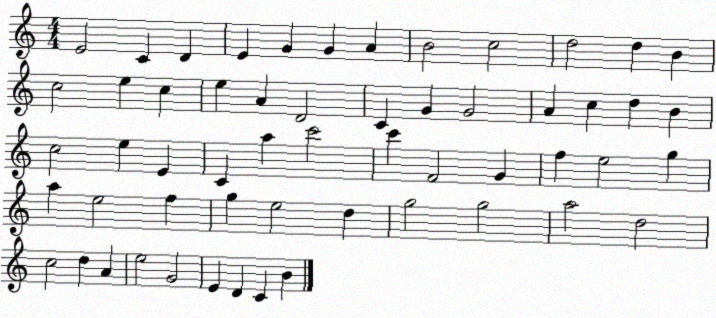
X:1
T:
M:4/4
L:1/8
K:C
E4 C2 D2 | E2 G2 G2 A2 | B4 c4 | d4 d2 B2 |
c4 e2 c2 | e2 A2 D4 | C2 G2 G4 | A2 c2 d2 B2 |
c4 e2 E2 | C2 a2 c'4 | c'2 F4 G2 | f2 e4 g2 |
a2 e4 f2 | g2 e4 d2 | g4 g4 | a4 d4 |
c4 d2 A2 | e4 G4 | E2 D2 C2 B2 |]